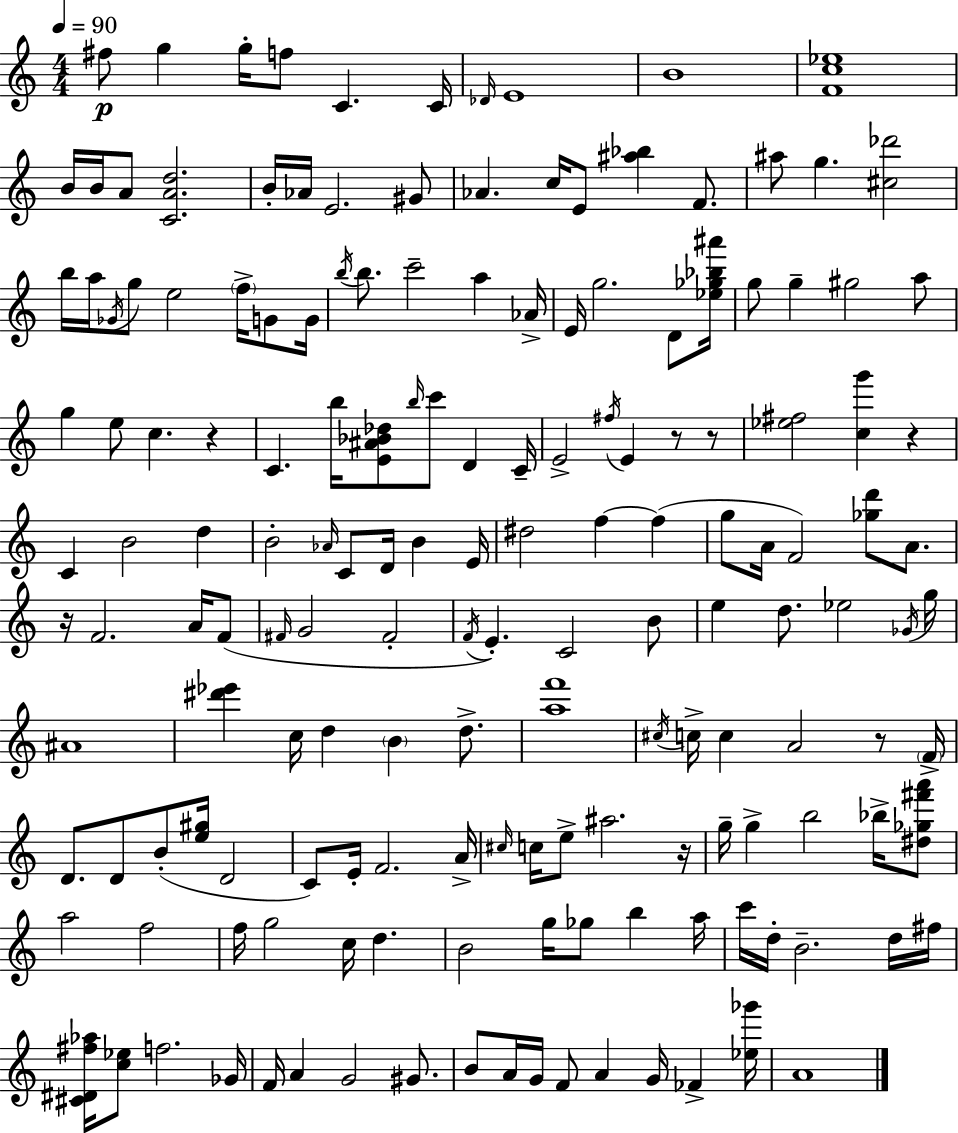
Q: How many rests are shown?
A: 7